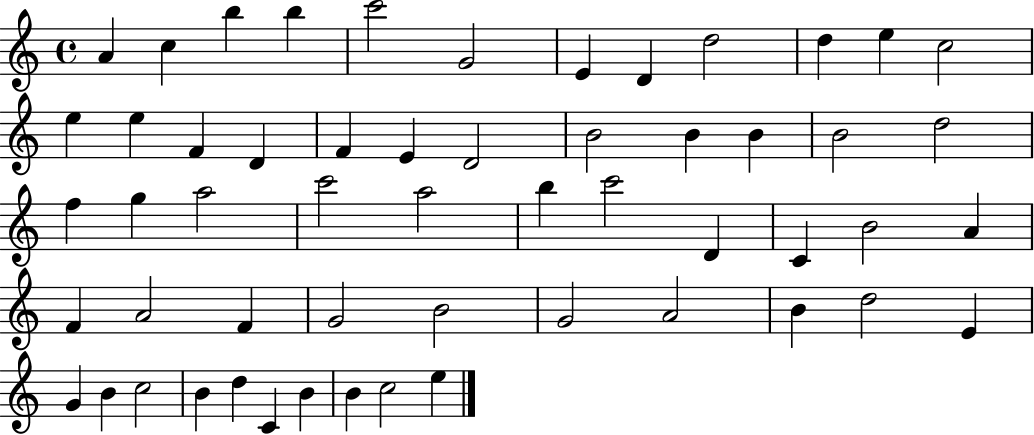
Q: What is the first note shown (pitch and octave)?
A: A4